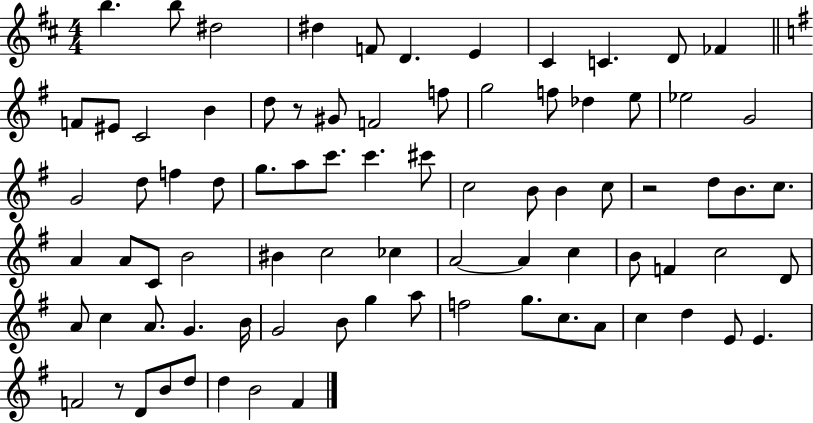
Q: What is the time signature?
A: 4/4